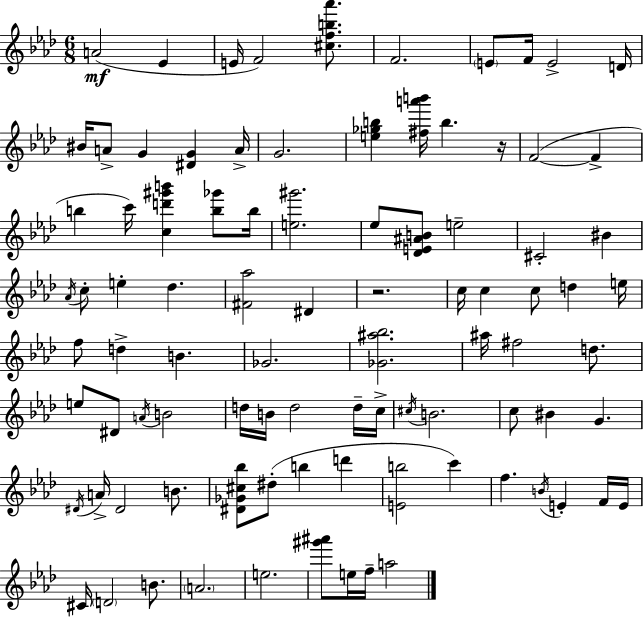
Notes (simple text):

A4/h Eb4/q E4/s F4/h [C#5,F5,B5,Ab6]/e. F4/h. E4/e F4/s E4/h D4/s B#4/s A4/e G4/q [D#4,G4]/q A4/s G4/h. [E5,Gb5,B5]/q [F#5,A6,B6]/s B5/q. R/s F4/h F4/q B5/q C6/s [C5,D6,G#6,B6]/q [B5,Gb6]/e B5/s [E5,G#6]/h. Eb5/e [Db4,E4,A#4,B4]/e E5/h C#4/h B#4/q {Ab4/s} C5/e E5/q Db5/q. [F#4,Ab5]/h D#4/q R/h. C5/s C5/q C5/e D5/q E5/s F5/e D5/q B4/q. Gb4/h. [Gb4,A#5,Bb5]/h. A#5/s F#5/h D5/e. E5/e D#4/e {A4/s} B4/h D5/s B4/s D5/h D5/s C5/s {C#5/s} B4/h. C5/e B#4/q G4/q. {D#4/s} A4/s D#4/h B4/e. [D#4,Gb4,C#5,Bb5]/e D#5/e B5/q D6/q [E4,B5]/h C6/q F5/q. {B4/s} E4/q F4/s E4/s C#4/s D4/h B4/e. A4/h. E5/h. [G#6,A#6]/e E5/s F5/s A5/h